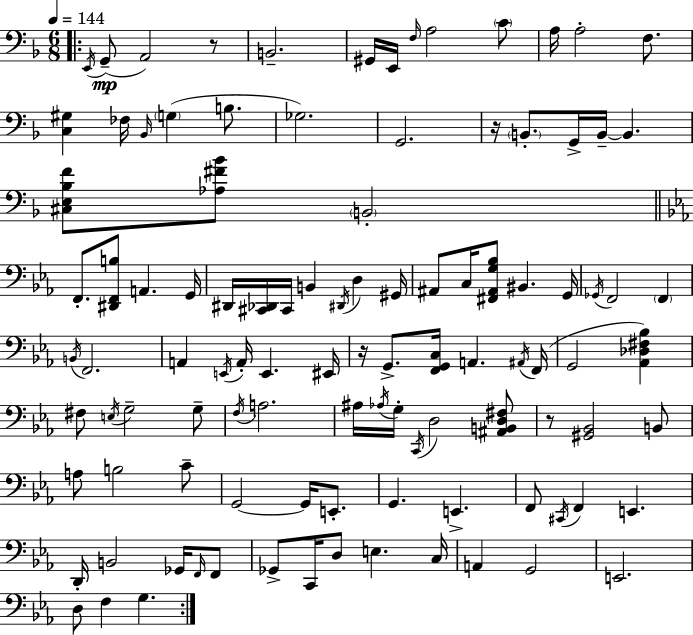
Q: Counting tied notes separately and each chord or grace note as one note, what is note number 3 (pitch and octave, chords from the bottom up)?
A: A2